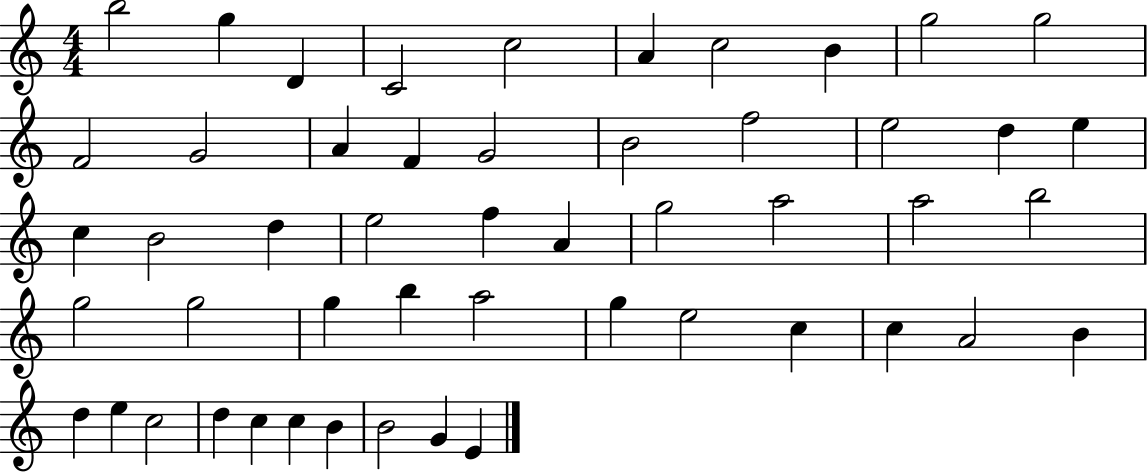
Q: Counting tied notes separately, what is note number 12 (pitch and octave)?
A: G4